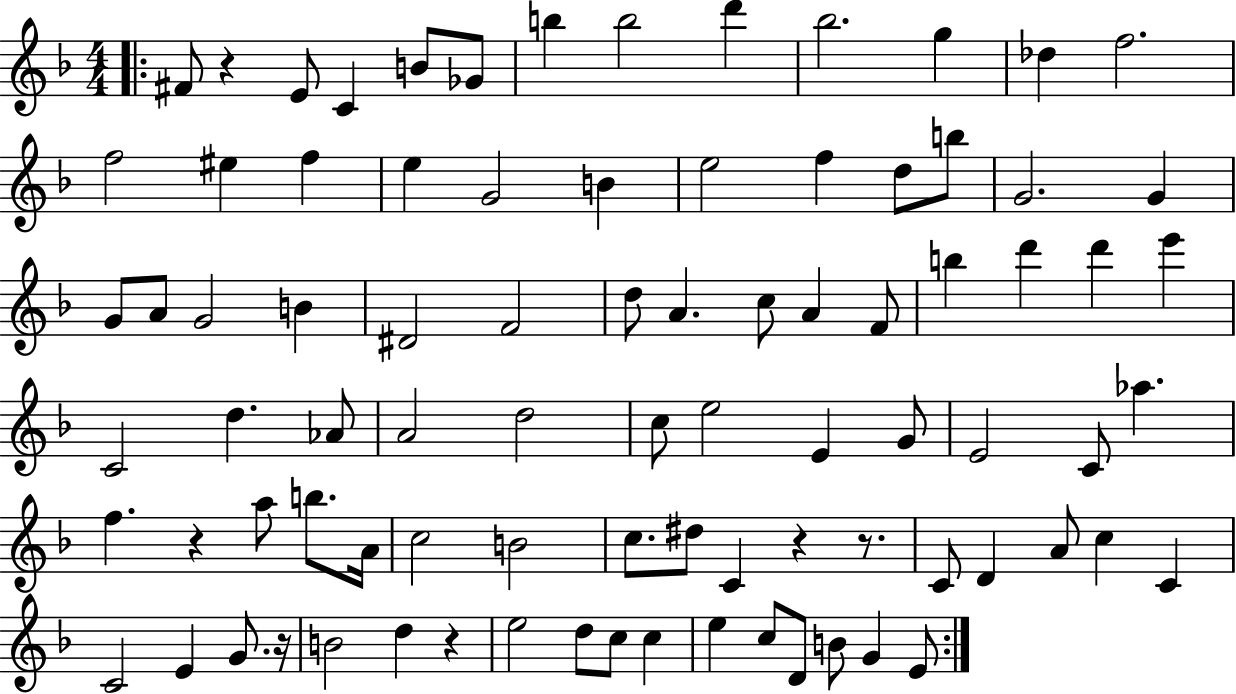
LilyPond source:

{
  \clef treble
  \numericTimeSignature
  \time 4/4
  \key f \major
  \repeat volta 2 { \bar ".|:" fis'8 r4 e'8 c'4 b'8 ges'8 | b''4 b''2 d'''4 | bes''2. g''4 | des''4 f''2. | \break f''2 eis''4 f''4 | e''4 g'2 b'4 | e''2 f''4 d''8 b''8 | g'2. g'4 | \break g'8 a'8 g'2 b'4 | dis'2 f'2 | d''8 a'4. c''8 a'4 f'8 | b''4 d'''4 d'''4 e'''4 | \break c'2 d''4. aes'8 | a'2 d''2 | c''8 e''2 e'4 g'8 | e'2 c'8 aes''4. | \break f''4. r4 a''8 b''8. a'16 | c''2 b'2 | c''8. dis''8 c'4 r4 r8. | c'8 d'4 a'8 c''4 c'4 | \break c'2 e'4 g'8. r16 | b'2 d''4 r4 | e''2 d''8 c''8 c''4 | e''4 c''8 d'8 b'8 g'4 e'8 | \break }
}